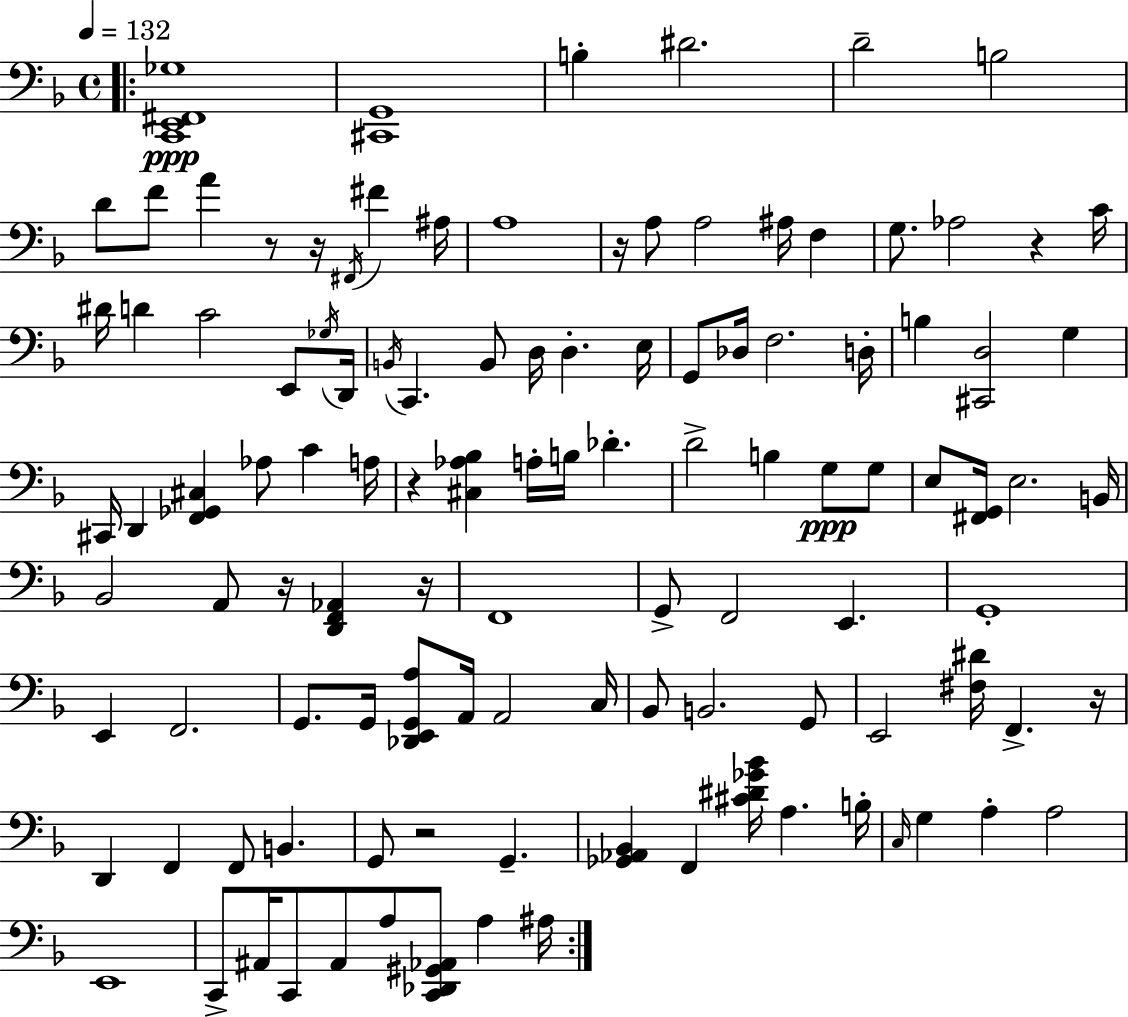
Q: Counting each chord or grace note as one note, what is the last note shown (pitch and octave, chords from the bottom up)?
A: A#3